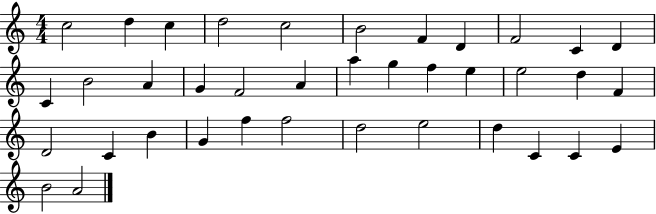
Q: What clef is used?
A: treble